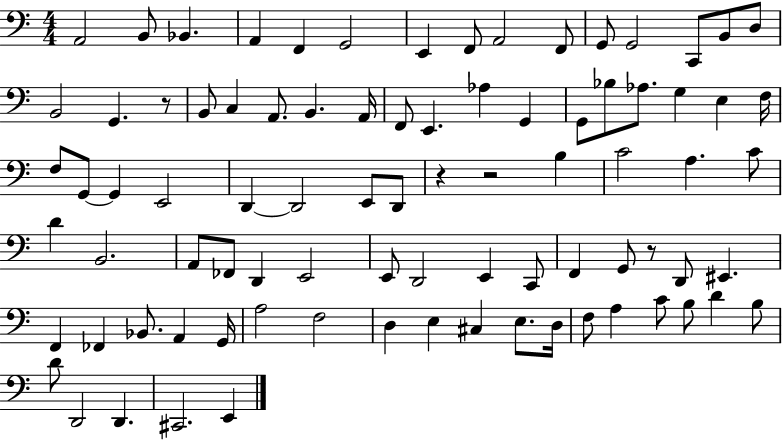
{
  \clef bass
  \numericTimeSignature
  \time 4/4
  \key c \major
  a,2 b,8 bes,4. | a,4 f,4 g,2 | e,4 f,8 a,2 f,8 | g,8 g,2 c,8 b,8 d8 | \break b,2 g,4. r8 | b,8 c4 a,8. b,4. a,16 | f,8 e,4. aes4 g,4 | g,8 bes8 aes8. g4 e4 f16 | \break f8 g,8~ g,4 e,2 | d,4~ d,2 e,8 d,8 | r4 r2 b4 | c'2 a4. c'8 | \break d'4 b,2. | a,8 fes,8 d,4 e,2 | e,8 d,2 e,4 c,8 | f,4 g,8 r8 d,8 eis,4. | \break f,4 fes,4 bes,8. a,4 g,16 | a2 f2 | d4 e4 cis4 e8. d16 | f8 a4 c'8 b8 d'4 b8 | \break d'8 d,2 d,4. | cis,2. e,4 | \bar "|."
}